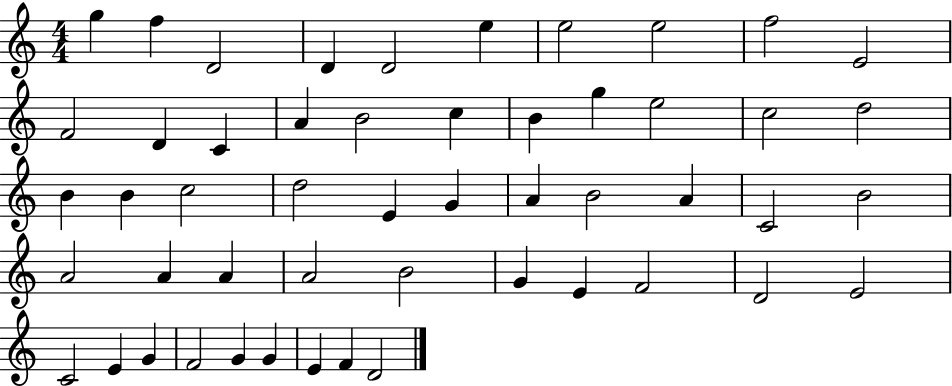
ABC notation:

X:1
T:
M:4/4
L:1/8
K:C
g2 f2 D4 | D2 D4 e2 | e4 e4 | f4 E4 |
F4 D2 C2 | A2 B4 c2 | B2 g2 e4 | c4 d4 |
B2 B2 c4 | d4 E2 G2 | A2 B4 A2 | C4 B4 |
A4 A2 A2 | A4 B4 | G2 E2 F4 | D4 E4 |
C4 E2 G2 | F4 G2 G2 | E2 F2 D4 |]